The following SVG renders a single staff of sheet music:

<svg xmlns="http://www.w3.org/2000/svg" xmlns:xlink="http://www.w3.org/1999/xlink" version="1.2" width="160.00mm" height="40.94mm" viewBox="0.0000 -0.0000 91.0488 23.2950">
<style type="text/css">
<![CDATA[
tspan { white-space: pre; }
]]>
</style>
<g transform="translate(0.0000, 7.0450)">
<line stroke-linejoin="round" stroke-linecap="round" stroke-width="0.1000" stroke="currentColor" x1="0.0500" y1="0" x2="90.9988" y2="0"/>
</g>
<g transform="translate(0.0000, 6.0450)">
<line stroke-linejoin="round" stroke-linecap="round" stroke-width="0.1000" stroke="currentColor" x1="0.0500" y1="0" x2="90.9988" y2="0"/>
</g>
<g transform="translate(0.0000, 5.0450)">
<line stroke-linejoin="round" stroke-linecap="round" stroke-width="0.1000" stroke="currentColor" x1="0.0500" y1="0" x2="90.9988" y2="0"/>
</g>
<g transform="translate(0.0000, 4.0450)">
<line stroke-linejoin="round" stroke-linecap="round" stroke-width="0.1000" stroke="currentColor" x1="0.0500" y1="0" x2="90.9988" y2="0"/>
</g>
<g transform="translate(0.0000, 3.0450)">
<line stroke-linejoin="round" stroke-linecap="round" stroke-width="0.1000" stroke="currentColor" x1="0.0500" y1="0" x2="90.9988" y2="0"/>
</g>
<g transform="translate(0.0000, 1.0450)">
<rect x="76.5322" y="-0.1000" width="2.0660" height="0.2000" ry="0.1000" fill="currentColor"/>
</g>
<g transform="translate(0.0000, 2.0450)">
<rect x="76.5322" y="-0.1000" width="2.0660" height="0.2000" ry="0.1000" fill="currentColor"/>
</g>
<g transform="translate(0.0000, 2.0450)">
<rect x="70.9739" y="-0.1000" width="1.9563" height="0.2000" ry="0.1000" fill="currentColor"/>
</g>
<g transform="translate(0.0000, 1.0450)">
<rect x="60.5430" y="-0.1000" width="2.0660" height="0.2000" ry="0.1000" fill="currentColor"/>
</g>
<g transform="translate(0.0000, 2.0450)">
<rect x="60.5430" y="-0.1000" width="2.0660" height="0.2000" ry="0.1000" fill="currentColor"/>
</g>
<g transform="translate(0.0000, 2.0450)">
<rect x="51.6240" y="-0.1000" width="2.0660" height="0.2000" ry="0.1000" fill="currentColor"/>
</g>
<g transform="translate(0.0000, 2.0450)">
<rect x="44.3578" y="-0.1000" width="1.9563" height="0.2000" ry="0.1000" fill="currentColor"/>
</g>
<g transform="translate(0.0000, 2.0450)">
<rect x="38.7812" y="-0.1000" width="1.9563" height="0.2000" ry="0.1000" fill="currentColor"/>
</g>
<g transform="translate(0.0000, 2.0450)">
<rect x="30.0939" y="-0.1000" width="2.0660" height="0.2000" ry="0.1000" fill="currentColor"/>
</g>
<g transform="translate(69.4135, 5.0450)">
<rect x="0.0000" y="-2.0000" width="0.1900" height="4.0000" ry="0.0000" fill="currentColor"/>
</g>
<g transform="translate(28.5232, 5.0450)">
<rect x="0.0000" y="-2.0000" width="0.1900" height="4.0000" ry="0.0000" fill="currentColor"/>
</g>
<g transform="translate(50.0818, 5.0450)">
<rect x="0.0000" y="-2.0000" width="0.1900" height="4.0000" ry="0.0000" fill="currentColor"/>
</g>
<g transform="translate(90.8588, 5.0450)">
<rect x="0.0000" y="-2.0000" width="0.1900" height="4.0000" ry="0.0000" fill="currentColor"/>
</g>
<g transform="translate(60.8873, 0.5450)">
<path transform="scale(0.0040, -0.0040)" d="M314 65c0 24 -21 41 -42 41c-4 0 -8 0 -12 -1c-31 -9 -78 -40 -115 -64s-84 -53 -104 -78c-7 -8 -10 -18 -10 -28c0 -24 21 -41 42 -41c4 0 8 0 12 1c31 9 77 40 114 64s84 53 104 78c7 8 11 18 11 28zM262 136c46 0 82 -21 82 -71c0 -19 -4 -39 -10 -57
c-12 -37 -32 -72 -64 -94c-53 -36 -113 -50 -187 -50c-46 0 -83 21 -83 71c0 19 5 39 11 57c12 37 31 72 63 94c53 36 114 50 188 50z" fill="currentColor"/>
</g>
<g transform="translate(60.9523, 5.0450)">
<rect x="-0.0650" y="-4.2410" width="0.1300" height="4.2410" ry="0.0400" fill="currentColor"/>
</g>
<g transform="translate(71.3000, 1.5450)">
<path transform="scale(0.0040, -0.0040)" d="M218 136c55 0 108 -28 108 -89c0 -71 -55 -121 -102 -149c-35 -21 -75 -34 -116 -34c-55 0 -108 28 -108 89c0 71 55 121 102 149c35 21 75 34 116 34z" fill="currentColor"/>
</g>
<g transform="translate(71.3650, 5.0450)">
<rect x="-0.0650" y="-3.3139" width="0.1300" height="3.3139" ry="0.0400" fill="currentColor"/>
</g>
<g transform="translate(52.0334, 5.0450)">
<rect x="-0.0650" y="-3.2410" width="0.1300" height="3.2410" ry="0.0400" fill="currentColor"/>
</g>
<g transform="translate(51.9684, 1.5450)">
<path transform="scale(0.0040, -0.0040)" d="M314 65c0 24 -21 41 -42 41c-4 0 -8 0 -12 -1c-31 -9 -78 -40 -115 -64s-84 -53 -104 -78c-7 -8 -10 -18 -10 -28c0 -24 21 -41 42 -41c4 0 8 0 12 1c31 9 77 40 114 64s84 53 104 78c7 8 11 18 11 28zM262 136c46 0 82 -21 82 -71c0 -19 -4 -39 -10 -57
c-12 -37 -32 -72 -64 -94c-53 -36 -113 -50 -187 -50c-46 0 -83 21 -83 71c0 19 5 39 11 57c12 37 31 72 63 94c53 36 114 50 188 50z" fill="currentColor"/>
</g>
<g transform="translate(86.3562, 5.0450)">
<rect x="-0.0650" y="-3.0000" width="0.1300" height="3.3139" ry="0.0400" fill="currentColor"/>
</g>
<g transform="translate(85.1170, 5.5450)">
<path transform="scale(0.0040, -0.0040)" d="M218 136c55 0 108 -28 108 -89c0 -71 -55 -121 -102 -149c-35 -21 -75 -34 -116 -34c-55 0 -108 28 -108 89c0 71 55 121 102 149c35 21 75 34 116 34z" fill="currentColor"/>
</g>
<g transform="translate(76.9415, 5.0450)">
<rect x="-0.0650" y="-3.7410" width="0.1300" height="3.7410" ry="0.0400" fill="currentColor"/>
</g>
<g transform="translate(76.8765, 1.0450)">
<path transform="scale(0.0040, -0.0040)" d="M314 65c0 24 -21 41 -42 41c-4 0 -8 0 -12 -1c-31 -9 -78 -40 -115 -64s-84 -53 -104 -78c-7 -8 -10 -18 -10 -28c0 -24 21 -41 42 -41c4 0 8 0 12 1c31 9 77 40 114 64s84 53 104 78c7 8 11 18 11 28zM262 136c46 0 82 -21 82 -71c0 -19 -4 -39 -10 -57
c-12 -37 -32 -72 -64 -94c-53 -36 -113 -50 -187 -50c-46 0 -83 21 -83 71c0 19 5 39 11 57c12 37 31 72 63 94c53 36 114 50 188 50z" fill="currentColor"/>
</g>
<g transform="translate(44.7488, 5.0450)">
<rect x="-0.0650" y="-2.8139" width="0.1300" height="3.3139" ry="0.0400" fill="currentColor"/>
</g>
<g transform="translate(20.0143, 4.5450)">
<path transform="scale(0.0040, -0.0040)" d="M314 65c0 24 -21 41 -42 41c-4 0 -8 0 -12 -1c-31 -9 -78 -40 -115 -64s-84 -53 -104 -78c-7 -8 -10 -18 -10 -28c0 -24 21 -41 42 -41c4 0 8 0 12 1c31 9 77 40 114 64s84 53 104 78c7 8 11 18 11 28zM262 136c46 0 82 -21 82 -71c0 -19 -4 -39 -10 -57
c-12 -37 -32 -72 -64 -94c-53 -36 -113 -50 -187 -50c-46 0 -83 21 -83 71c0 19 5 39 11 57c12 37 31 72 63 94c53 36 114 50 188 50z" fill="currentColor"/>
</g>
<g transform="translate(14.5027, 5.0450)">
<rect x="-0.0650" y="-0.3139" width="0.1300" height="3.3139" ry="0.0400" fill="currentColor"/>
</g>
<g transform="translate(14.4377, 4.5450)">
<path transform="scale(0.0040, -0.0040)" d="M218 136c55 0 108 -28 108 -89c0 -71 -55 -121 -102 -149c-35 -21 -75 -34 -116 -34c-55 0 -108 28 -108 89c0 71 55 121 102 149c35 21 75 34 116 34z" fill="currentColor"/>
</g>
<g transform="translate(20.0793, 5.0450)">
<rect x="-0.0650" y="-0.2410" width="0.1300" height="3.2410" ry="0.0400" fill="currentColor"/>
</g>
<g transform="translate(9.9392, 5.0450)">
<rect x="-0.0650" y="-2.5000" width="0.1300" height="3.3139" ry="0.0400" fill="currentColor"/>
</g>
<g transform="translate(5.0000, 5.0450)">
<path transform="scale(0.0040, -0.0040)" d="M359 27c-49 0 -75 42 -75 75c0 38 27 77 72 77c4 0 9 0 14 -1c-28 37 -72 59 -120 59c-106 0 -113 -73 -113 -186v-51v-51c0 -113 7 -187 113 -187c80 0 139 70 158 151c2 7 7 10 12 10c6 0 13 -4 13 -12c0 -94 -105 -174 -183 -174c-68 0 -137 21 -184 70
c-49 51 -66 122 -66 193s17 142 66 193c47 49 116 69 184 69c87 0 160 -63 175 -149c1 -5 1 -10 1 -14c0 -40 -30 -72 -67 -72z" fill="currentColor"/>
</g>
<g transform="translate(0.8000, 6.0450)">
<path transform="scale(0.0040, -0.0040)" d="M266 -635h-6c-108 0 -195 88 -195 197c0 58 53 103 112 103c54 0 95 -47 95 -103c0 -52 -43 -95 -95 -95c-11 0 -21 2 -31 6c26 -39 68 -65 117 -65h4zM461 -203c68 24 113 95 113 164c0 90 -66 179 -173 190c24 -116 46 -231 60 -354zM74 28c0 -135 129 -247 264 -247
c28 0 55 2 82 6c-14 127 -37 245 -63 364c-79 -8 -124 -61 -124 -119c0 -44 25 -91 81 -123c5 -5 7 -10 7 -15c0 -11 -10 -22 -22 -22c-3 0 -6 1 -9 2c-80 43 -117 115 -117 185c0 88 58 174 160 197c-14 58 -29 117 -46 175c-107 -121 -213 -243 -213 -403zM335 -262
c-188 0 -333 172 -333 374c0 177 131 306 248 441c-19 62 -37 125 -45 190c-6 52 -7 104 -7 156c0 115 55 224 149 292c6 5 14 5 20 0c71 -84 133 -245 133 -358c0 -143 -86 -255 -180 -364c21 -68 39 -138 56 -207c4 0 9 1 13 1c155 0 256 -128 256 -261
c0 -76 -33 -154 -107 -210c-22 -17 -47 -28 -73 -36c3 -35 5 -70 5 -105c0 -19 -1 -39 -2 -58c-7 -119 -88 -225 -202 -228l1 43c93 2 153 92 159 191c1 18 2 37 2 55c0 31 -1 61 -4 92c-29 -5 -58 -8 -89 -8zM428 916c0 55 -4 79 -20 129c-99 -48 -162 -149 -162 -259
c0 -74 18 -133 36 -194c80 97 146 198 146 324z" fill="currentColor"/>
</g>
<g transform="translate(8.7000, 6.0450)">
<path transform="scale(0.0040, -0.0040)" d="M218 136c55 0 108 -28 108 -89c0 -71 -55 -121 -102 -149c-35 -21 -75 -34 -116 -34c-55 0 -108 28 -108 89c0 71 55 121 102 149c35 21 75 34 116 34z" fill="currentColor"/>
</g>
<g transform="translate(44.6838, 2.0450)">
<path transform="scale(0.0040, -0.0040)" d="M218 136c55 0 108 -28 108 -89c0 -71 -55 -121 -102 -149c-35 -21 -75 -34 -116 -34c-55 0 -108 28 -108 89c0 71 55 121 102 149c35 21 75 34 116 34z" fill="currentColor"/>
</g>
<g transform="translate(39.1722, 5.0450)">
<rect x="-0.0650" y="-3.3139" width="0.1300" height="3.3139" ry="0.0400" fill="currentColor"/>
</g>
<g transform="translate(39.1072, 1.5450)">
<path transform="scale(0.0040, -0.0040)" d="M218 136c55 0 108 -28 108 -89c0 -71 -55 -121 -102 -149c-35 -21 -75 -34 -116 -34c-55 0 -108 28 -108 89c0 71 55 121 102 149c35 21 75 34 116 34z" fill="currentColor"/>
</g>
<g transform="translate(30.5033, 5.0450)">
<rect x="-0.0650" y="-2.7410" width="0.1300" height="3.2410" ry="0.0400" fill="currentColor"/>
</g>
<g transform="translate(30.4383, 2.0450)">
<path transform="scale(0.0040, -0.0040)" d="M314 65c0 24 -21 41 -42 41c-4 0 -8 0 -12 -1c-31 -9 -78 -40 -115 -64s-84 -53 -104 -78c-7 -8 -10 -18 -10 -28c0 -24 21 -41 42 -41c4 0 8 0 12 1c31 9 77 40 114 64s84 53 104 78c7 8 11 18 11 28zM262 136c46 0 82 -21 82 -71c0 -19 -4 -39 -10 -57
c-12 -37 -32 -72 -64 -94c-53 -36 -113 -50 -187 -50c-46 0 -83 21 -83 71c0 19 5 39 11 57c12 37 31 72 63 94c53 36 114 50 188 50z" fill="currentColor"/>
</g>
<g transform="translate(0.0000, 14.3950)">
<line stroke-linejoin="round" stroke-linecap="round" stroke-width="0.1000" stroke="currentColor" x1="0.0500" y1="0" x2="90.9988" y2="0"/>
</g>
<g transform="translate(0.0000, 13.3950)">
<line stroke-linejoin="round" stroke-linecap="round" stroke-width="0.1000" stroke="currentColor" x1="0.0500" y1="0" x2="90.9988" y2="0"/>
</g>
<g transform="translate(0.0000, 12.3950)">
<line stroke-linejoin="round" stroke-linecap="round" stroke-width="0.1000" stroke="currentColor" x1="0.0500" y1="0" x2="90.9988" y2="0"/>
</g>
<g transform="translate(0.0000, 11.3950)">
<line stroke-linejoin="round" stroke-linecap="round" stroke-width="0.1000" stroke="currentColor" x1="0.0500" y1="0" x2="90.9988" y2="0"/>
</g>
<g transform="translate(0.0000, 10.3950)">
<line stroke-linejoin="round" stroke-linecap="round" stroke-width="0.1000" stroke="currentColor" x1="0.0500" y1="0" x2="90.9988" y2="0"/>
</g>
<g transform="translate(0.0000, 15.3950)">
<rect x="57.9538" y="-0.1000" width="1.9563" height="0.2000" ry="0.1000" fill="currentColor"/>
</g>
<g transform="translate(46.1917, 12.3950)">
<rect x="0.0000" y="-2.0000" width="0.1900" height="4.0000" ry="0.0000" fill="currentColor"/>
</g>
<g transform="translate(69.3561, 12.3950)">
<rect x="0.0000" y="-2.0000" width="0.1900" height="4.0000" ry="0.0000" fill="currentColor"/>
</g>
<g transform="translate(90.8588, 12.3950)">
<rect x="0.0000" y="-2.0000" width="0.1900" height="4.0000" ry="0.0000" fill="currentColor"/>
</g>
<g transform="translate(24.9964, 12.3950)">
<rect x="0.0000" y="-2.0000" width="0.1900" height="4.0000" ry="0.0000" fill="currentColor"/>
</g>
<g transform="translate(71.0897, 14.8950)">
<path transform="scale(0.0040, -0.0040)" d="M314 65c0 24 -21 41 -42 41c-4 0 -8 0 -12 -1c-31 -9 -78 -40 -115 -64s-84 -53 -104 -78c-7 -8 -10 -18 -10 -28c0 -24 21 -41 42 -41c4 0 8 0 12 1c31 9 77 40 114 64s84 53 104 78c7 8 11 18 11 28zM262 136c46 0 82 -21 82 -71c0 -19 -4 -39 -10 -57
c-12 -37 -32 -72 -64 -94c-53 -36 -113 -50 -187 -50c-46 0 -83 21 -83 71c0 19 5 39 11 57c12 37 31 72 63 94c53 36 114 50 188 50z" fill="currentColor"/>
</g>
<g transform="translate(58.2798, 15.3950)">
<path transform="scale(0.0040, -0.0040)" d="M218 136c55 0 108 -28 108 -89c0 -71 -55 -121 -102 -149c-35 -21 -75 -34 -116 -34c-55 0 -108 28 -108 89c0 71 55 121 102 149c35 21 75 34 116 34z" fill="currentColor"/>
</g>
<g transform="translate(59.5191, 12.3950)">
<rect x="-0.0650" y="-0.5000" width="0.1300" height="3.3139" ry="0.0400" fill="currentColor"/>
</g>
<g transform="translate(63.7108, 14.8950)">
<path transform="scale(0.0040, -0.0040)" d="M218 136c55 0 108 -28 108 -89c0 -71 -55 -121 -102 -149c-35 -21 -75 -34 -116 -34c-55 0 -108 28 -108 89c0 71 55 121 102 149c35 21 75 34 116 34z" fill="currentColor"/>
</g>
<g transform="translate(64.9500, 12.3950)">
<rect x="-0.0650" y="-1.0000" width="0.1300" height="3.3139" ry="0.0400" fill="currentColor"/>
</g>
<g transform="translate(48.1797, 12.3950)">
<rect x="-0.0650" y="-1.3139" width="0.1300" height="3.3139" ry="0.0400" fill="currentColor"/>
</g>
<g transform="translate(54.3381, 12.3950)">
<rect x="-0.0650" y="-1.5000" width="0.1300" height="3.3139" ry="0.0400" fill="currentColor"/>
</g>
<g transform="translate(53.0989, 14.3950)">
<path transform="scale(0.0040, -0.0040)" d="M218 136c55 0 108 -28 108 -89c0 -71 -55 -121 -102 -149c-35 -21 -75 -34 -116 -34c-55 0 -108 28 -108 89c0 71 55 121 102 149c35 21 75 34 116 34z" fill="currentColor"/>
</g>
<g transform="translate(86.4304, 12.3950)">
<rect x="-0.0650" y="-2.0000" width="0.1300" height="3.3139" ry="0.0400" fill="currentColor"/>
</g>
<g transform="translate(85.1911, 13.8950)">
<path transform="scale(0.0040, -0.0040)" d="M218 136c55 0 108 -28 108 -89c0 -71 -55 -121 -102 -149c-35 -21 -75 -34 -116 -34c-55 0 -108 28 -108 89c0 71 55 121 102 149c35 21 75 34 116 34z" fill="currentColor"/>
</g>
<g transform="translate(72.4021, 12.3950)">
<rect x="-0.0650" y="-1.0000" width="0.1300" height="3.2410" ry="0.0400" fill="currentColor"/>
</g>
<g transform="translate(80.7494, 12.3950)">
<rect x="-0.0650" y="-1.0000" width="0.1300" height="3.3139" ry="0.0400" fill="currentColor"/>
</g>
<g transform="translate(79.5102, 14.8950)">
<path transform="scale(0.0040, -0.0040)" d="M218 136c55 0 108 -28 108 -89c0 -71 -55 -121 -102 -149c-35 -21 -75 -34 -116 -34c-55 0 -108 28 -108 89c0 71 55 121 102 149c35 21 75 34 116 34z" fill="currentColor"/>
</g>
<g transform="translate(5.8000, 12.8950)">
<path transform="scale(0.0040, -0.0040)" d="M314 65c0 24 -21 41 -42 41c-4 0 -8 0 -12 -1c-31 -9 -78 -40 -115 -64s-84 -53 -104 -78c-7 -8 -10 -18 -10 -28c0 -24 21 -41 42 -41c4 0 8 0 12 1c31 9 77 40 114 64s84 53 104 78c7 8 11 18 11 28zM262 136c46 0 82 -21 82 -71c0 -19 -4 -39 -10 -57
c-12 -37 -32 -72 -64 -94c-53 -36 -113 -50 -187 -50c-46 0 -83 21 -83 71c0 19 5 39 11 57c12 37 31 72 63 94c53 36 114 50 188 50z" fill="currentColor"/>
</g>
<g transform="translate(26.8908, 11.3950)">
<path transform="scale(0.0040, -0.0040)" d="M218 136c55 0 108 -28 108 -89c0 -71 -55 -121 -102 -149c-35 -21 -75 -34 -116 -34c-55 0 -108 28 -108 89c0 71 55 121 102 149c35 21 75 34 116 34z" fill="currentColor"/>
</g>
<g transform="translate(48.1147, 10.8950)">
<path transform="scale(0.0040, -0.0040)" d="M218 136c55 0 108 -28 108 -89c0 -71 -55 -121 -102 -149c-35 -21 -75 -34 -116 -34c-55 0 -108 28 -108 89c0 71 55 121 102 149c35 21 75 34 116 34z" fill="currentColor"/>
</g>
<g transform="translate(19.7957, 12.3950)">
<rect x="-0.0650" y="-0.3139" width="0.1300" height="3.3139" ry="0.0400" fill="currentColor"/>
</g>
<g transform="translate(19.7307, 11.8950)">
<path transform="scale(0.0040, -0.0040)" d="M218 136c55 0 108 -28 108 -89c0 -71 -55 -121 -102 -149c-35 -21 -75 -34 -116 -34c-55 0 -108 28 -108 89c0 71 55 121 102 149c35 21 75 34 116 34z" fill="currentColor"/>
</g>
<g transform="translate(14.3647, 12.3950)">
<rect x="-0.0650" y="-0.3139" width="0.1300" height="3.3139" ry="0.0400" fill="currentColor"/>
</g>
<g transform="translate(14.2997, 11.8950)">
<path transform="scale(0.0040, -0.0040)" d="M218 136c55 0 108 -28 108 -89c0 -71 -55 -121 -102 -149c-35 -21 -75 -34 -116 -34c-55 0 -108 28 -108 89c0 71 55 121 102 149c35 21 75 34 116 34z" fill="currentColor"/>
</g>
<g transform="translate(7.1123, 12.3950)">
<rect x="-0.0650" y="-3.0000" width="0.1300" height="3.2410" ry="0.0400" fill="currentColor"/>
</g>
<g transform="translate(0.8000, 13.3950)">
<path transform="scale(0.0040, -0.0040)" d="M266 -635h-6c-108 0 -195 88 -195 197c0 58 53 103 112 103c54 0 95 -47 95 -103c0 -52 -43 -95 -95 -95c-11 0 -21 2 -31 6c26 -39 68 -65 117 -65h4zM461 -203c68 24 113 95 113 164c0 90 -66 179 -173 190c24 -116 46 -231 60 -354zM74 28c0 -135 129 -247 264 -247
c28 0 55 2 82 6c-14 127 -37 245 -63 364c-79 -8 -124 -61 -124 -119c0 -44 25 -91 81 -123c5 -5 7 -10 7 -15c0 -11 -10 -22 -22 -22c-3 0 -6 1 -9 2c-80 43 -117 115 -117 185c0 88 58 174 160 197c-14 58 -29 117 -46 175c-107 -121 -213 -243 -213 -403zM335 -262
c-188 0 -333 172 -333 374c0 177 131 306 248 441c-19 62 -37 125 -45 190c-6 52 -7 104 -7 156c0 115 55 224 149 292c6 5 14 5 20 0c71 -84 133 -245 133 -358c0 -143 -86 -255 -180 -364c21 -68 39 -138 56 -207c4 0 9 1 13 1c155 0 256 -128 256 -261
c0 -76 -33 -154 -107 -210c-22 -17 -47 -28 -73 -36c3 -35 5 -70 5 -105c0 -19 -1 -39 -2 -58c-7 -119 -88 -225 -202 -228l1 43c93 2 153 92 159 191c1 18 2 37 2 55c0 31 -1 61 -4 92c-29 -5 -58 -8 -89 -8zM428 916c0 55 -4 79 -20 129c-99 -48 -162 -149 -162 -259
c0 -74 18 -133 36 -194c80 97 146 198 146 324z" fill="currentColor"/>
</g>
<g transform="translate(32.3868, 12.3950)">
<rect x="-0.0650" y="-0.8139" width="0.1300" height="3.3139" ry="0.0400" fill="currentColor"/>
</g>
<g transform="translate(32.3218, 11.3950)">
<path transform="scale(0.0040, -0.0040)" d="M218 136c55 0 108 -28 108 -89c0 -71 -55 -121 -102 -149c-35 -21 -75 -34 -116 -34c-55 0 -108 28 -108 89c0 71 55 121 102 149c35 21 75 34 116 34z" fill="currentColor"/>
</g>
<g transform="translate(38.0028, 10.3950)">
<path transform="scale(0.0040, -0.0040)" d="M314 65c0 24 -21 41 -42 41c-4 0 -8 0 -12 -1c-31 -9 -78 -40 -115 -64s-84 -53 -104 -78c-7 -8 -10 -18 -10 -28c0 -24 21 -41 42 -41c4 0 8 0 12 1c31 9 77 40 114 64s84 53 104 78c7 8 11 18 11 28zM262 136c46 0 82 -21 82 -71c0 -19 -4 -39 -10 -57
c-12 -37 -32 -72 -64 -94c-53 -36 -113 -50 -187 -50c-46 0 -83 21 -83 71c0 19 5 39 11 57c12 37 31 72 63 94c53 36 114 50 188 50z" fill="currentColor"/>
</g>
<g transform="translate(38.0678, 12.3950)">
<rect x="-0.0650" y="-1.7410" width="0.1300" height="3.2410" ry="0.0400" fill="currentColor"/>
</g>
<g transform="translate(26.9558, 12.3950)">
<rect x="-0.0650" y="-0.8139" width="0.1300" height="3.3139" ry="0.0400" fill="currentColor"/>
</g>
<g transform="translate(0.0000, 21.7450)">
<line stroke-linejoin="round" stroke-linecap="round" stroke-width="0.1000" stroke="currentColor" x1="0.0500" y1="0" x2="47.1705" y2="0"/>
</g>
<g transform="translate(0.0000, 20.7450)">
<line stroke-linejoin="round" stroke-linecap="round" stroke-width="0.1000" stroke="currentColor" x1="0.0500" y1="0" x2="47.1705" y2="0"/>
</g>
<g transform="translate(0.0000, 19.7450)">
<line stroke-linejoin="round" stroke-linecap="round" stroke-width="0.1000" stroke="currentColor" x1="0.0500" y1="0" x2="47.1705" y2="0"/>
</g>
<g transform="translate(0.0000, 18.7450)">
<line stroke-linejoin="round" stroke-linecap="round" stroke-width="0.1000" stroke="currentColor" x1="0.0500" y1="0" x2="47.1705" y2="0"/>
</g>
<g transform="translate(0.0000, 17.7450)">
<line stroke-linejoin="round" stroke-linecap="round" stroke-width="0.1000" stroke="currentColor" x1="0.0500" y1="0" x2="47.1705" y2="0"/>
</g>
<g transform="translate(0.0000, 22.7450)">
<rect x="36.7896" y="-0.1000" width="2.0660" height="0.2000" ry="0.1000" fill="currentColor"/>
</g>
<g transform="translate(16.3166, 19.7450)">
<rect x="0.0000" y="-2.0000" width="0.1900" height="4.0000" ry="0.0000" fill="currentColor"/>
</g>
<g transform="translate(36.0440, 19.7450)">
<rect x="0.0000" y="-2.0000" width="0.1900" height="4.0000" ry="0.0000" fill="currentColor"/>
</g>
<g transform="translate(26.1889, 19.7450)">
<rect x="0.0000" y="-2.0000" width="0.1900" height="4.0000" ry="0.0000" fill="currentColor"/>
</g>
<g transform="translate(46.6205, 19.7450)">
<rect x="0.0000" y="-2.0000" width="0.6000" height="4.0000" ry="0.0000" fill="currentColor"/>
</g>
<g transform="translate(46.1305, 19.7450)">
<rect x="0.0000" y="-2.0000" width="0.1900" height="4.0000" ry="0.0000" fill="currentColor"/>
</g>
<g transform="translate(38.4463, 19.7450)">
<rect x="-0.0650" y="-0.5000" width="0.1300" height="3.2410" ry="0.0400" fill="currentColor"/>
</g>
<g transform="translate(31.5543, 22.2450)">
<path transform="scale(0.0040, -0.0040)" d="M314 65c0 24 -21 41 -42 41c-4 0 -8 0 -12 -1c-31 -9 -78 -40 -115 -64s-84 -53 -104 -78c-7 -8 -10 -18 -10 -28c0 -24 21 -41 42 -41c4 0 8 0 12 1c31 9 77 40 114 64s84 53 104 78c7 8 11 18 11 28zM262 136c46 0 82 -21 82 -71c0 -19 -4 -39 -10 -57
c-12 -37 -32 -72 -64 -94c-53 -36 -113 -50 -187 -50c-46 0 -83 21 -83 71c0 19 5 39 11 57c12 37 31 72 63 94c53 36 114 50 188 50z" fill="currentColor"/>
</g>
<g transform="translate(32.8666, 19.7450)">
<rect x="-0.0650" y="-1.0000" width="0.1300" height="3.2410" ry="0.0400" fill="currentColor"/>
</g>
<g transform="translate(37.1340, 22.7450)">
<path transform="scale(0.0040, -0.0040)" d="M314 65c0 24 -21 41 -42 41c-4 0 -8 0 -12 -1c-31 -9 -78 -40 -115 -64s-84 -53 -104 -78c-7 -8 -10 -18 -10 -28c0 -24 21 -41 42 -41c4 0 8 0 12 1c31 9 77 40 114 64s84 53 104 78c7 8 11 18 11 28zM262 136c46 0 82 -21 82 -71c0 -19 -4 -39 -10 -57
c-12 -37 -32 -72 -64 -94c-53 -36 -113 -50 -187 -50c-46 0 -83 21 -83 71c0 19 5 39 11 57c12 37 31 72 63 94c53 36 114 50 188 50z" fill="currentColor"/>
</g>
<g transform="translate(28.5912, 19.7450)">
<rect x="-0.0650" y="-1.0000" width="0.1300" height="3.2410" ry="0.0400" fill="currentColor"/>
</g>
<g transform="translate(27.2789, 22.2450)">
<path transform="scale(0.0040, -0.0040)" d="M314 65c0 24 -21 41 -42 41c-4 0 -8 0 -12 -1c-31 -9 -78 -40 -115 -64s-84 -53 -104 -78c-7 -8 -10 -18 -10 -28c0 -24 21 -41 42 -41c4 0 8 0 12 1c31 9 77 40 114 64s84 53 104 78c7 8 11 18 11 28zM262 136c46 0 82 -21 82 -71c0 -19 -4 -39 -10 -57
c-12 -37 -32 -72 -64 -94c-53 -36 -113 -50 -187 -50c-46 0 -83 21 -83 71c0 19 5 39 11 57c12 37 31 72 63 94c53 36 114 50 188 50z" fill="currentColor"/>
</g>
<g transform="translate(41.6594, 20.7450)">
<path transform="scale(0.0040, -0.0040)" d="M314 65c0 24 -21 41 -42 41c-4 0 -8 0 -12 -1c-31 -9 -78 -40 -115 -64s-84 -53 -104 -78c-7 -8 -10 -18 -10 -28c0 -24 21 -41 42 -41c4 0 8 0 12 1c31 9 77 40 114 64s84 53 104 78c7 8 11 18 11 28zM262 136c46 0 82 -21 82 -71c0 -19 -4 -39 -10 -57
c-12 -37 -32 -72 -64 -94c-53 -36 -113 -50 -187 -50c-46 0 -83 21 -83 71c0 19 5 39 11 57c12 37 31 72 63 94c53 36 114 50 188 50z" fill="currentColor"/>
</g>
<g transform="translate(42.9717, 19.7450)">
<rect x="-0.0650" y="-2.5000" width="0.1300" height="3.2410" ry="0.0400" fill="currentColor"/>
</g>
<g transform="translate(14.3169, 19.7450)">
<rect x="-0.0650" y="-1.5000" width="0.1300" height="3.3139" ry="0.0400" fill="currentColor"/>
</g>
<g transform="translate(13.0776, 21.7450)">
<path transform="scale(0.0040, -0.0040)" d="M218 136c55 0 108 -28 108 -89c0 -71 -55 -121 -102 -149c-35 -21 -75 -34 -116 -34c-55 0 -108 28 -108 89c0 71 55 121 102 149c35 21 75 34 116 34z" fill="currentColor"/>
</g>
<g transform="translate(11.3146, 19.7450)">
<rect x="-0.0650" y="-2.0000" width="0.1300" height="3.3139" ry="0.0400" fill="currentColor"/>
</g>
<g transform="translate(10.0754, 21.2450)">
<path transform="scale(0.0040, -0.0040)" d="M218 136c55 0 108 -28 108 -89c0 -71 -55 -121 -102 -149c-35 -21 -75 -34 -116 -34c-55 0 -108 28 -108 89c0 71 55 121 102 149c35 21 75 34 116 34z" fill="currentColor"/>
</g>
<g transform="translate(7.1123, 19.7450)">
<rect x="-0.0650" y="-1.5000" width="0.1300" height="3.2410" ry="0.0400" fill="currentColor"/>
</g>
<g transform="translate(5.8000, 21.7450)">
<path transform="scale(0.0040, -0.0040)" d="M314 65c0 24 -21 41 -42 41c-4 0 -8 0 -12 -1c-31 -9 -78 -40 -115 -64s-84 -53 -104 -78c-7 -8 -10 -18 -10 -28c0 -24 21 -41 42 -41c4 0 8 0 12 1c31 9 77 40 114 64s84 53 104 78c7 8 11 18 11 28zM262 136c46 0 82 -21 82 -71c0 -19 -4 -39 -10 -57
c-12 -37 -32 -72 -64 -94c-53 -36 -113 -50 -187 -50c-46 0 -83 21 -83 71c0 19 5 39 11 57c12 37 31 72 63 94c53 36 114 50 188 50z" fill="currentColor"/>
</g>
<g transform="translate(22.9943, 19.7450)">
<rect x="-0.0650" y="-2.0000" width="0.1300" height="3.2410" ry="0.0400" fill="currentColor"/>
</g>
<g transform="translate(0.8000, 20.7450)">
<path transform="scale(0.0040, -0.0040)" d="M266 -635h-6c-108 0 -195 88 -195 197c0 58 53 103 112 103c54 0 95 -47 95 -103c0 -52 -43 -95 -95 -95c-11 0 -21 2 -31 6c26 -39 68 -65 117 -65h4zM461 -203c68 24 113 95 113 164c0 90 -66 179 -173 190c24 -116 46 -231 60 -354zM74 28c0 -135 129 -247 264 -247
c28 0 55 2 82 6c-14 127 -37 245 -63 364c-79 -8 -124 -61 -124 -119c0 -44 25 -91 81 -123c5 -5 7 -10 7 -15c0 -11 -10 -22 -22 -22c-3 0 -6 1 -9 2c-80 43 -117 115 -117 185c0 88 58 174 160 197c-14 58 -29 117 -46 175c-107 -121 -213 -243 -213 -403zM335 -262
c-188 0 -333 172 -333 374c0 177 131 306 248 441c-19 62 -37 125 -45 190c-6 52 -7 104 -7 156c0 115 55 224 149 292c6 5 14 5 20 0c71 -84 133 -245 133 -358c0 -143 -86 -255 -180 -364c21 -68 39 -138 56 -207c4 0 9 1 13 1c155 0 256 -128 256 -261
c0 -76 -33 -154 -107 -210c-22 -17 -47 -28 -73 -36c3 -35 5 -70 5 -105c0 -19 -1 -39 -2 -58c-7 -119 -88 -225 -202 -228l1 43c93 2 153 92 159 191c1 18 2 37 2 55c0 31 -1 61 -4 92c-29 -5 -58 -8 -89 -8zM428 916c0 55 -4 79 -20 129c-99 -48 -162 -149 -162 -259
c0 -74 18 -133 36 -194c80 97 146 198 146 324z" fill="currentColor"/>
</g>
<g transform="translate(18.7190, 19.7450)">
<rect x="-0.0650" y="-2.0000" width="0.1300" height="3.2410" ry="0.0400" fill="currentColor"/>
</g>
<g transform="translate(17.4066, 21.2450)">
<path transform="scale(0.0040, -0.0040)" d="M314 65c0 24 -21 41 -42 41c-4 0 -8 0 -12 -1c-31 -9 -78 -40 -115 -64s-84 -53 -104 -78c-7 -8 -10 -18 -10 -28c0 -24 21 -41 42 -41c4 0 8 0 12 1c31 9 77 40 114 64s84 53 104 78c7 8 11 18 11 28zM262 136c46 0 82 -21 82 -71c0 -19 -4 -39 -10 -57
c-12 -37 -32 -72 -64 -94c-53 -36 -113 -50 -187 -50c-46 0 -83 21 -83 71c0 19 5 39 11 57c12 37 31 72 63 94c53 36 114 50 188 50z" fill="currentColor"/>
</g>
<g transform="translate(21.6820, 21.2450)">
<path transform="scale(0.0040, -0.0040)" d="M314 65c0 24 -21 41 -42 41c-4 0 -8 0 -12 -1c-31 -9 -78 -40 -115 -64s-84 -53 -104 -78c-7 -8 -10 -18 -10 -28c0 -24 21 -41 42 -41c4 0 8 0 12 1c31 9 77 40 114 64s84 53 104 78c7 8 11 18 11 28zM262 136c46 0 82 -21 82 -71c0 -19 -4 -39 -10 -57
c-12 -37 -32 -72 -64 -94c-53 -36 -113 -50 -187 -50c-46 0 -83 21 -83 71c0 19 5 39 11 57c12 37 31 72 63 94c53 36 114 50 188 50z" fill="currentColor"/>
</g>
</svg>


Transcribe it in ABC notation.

X:1
T:
M:C
L:1/8
K:C
G2 c2 c4 | a4 b2 a2 | b4 d'4 | b2 c'4 A2 |
A4 c2 c2 | d2 d2 f4 | e2 E2 C2 D2 | D4 D2 F2 |
E4 F2 E2 | F4 F4 | D4 D4 | C4 G4 |]